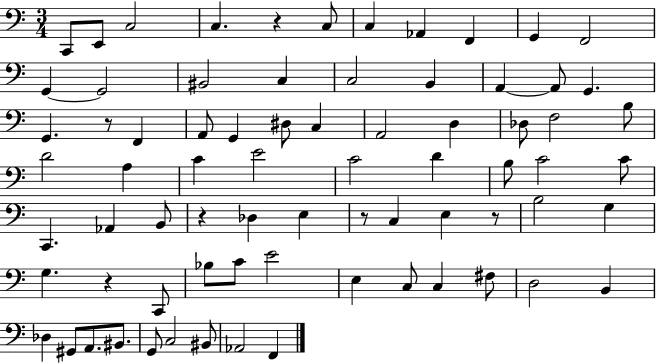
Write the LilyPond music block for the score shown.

{
  \clef bass
  \numericTimeSignature
  \time 3/4
  \key c \major
  c,8 e,8 c2 | c4. r4 c8 | c4 aes,4 f,4 | g,4 f,2 | \break g,4~ g,2 | bis,2 c4 | c2 b,4 | a,4~ a,8 g,4. | \break g,4. r8 f,4 | a,8 g,4 dis8 c4 | a,2 d4 | des8 f2 b8 | \break d'2 a4 | c'4 e'2 | c'2 d'4 | b8 c'2 c'8 | \break c,4. aes,4 b,8 | r4 des4 e4 | r8 c4 e4 r8 | b2 g4 | \break g4. r4 c,8 | bes8 c'8 e'2 | e4 c8 c4 fis8 | d2 b,4 | \break des4 gis,8 a,8. bis,8. | g,8 c2 bis,8 | aes,2 f,4 | \bar "|."
}